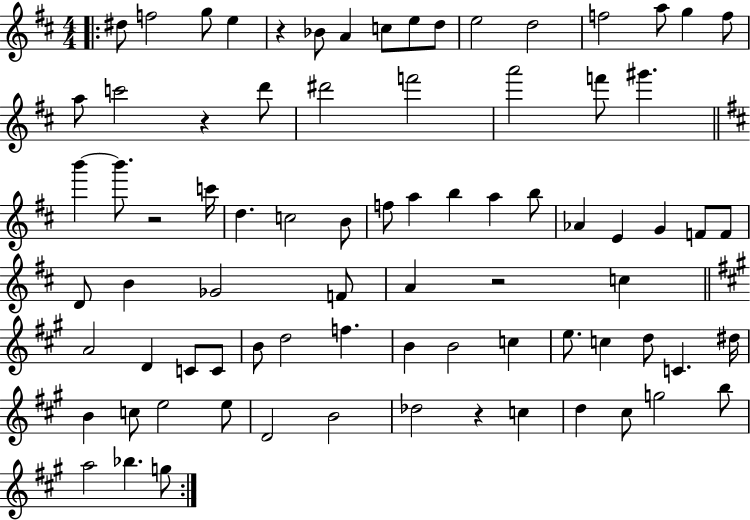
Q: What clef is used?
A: treble